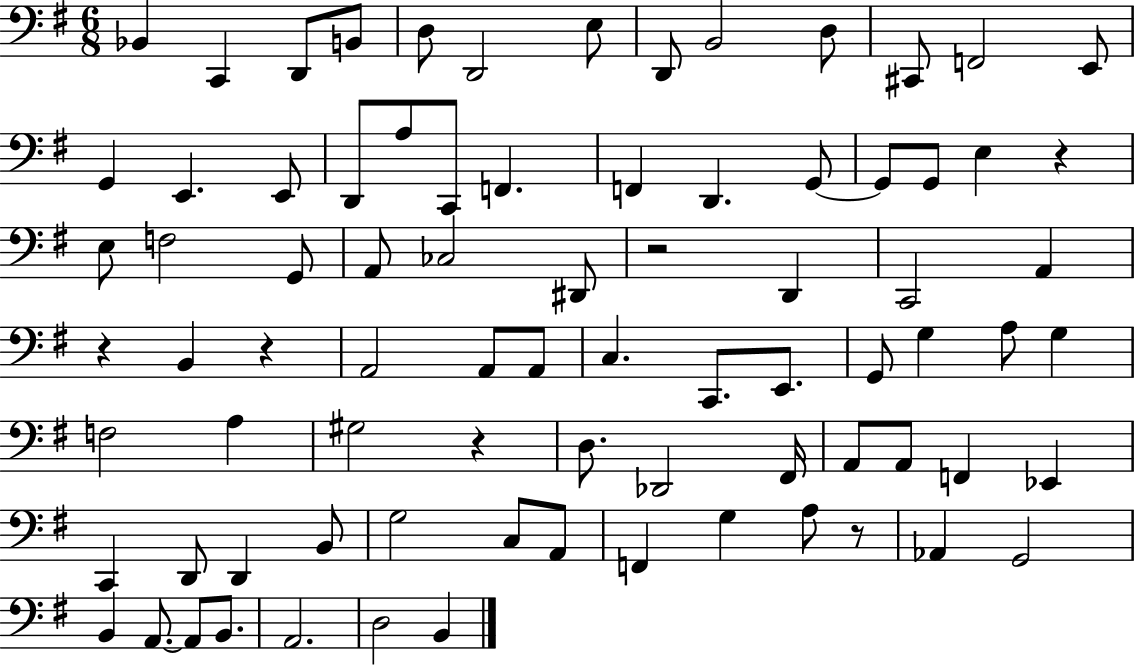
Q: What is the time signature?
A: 6/8